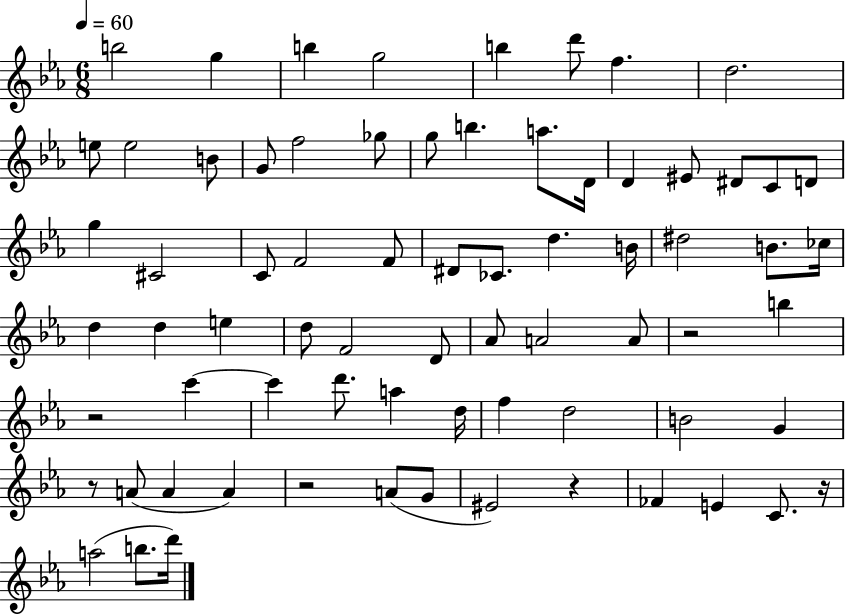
B5/h G5/q B5/q G5/h B5/q D6/e F5/q. D5/h. E5/e E5/h B4/e G4/e F5/h Gb5/e G5/e B5/q. A5/e. D4/s D4/q E#4/e D#4/e C4/e D4/e G5/q C#4/h C4/e F4/h F4/e D#4/e Cb4/e. D5/q. B4/s D#5/h B4/e. Cb5/s D5/q D5/q E5/q D5/e F4/h D4/e Ab4/e A4/h A4/e R/h B5/q R/h C6/q C6/q D6/e. A5/q D5/s F5/q D5/h B4/h G4/q R/e A4/e A4/q A4/q R/h A4/e G4/e E#4/h R/q Fb4/q E4/q C4/e. R/s A5/h B5/e. D6/s